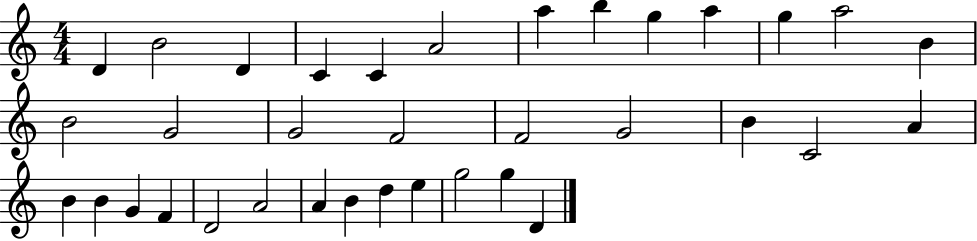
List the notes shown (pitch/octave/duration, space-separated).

D4/q B4/h D4/q C4/q C4/q A4/h A5/q B5/q G5/q A5/q G5/q A5/h B4/q B4/h G4/h G4/h F4/h F4/h G4/h B4/q C4/h A4/q B4/q B4/q G4/q F4/q D4/h A4/h A4/q B4/q D5/q E5/q G5/h G5/q D4/q